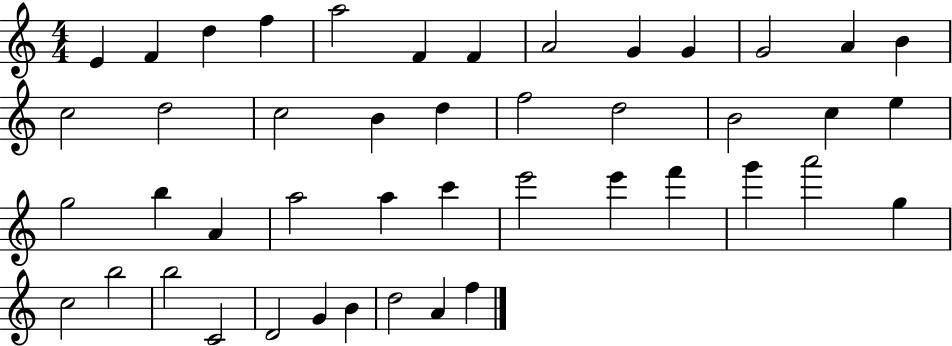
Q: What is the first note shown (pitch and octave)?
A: E4